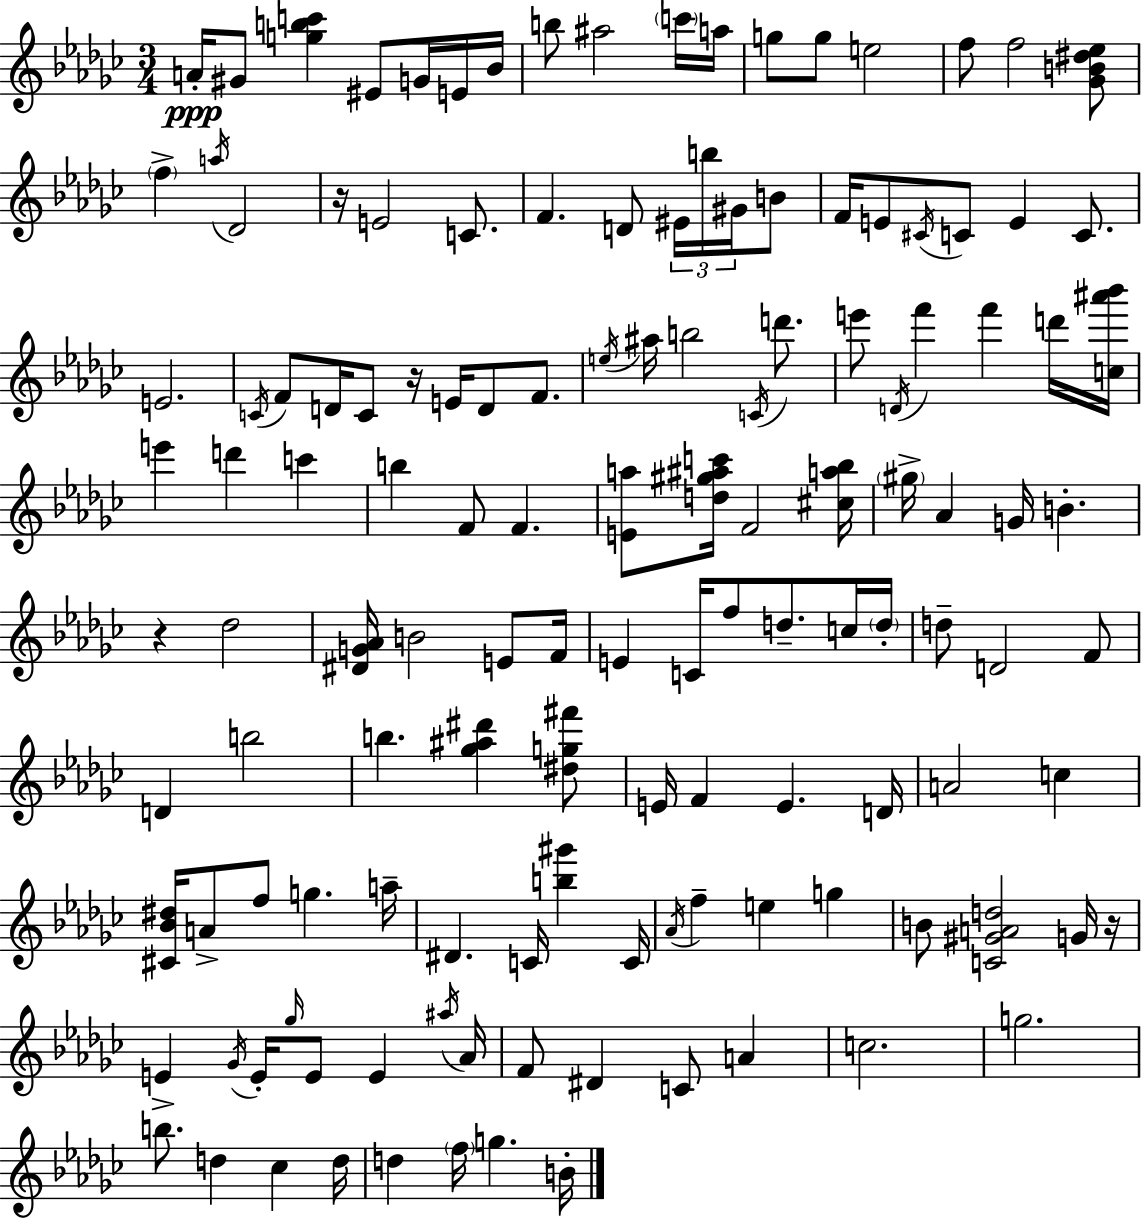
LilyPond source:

{
  \clef treble
  \numericTimeSignature
  \time 3/4
  \key ees \minor
  a'16-.\ppp gis'8 <g'' b'' c'''>4 eis'8 g'16 e'16 bes'16 | b''8 ais''2 \parenthesize c'''16 a''16 | g''8 g''8 e''2 | f''8 f''2 <ges' b' dis'' ees''>8 | \break \parenthesize f''4-> \acciaccatura { a''16 } des'2 | r16 e'2 c'8. | f'4. d'8 \tuplet 3/2 { eis'16 b''16 gis'16 } b'8 | f'16 e'8 \acciaccatura { cis'16 } c'8 e'4 c'8. | \break e'2. | \acciaccatura { c'16 } f'8 d'16 c'8 r16 e'16 d'8 f'8. | \acciaccatura { e''16 } ais''16 b''2 \acciaccatura { c'16 } d'''8. | e'''8 \acciaccatura { d'16 } f'''4 f'''4 d'''16 <c'' ais''' bes'''>16 | \break e'''4 d'''4 c'''4 | b''4 f'8 f'4. | <e' a''>8 <d'' gis'' ais'' c'''>16 f'2 <cis'' a'' bes''>16 | \parenthesize gis''16-> aes'4 g'16 b'4.-. | \break r4 des''2 | <dis' g' aes'>16 b'2 e'8 f'16 | e'4 c'16 f''8 d''8.-- c''16 \parenthesize d''16-. | d''8-- d'2 f'8 | \break d'4 b''2 | b''4. <ges'' ais'' dis'''>4 <dis'' g'' fis'''>8 | e'16 f'4 e'4. d'16 | a'2 c''4 | \break <cis' bes' dis''>16 a'8-> f''8 g''4. a''16-- | dis'4. c'16 <b'' gis'''>4 c'16 | \acciaccatura { aes'16 } f''4-- e''4 g''4 | b'8 <c' gis' a' d''>2 g'16 r16 | \break e'4-> \acciaccatura { ges'16 } e'16-. \grace { ges''16 } e'8 e'4 \acciaccatura { ais''16 } aes'16 | f'8 dis'4 c'8 a'4 | c''2. | g''2. | \break b''8. d''4 ces''4 d''16 | d''4 \parenthesize f''16 g''4. b'16-. | \bar "|."
}